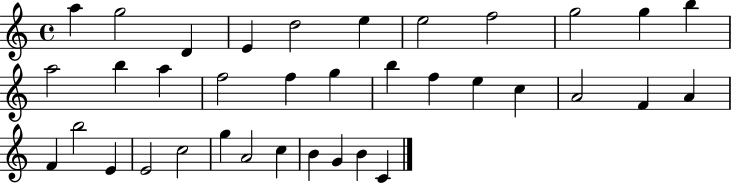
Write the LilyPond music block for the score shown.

{
  \clef treble
  \time 4/4
  \defaultTimeSignature
  \key c \major
  a''4 g''2 d'4 | e'4 d''2 e''4 | e''2 f''2 | g''2 g''4 b''4 | \break a''2 b''4 a''4 | f''2 f''4 g''4 | b''4 f''4 e''4 c''4 | a'2 f'4 a'4 | \break f'4 b''2 e'4 | e'2 c''2 | g''4 a'2 c''4 | b'4 g'4 b'4 c'4 | \break \bar "|."
}